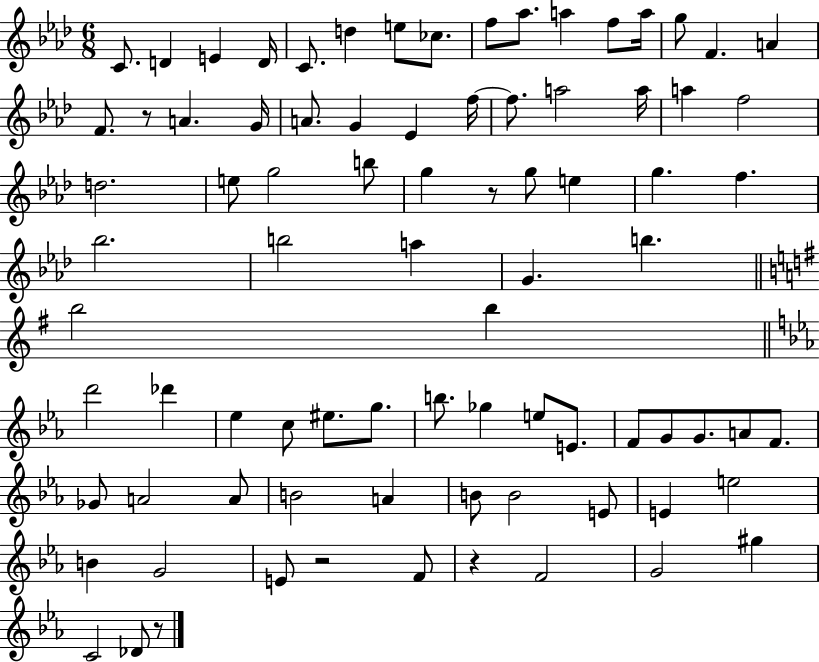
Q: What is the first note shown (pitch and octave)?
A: C4